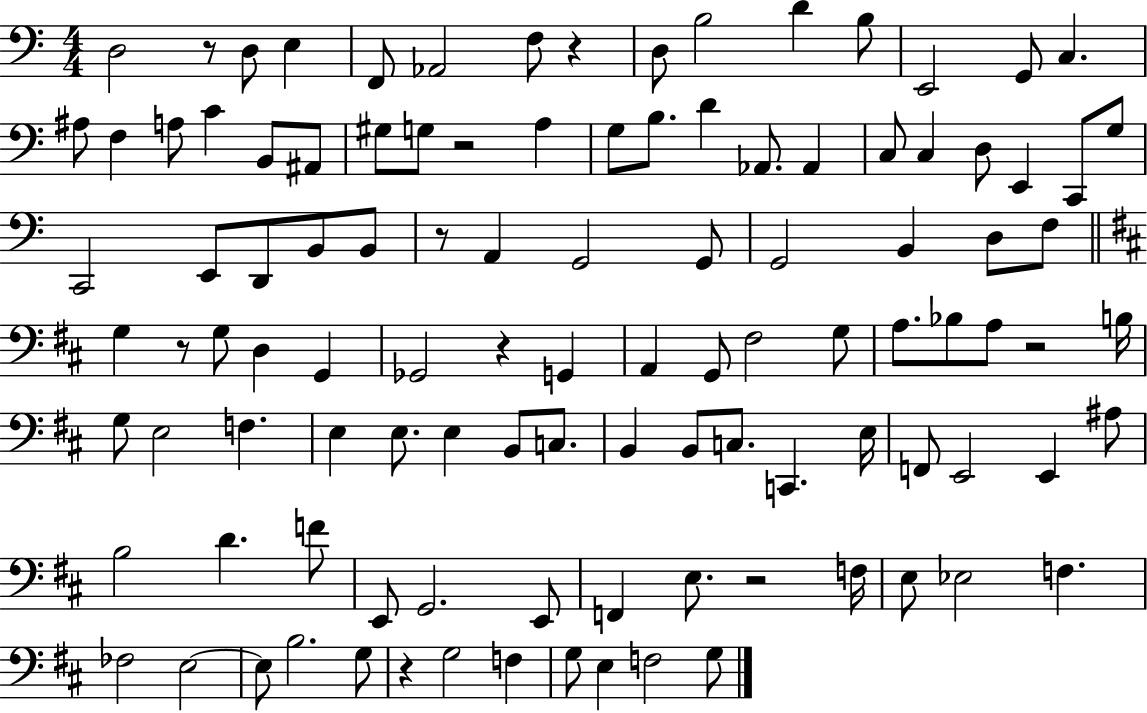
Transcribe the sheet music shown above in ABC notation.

X:1
T:
M:4/4
L:1/8
K:C clef=bass
D,4 z D, E,2 | F,, _A,,4 F, z2 | D, B,4 D2 B, | E,,4 G,, C,3 |
^A, F,2 =A, C2 B,, ^A,, | ^G, =G, z4 A,2 | G, B,3/2 D2 _A,,3/2 _A,,2 | C, C,2 D, E,,2 C,, G, |
C,,4 E,, D,, B,, B,, | z A,,2 G,,4 G,, | G,,4 B,,2 D, F, ||
K:Bm clef=bass
G,2 z G, D,2 G,,2 | _G,,4 z2 =G,,2 | A,,2 G,, F,4 G, | A,3/2 _B, A, z4 =B,/2 |
G, E,4 =F,3 | E,2 E,3/2 E,2 B,, =C,3/2 | B,,2 B,, =C,3/2 =C,,3 E,/2 | =F,, E,,4 E,,2 ^A, |
B,4 D3 =F | E,, G,,6 E,, | =F,,2 E,3/2 z4 =F,/2 | E, _E,4 =F,3 |
_F,4 E,4- | E, B,6 G, | z2 G,4 =F,2 | G, E,2 =F,4 G, |]